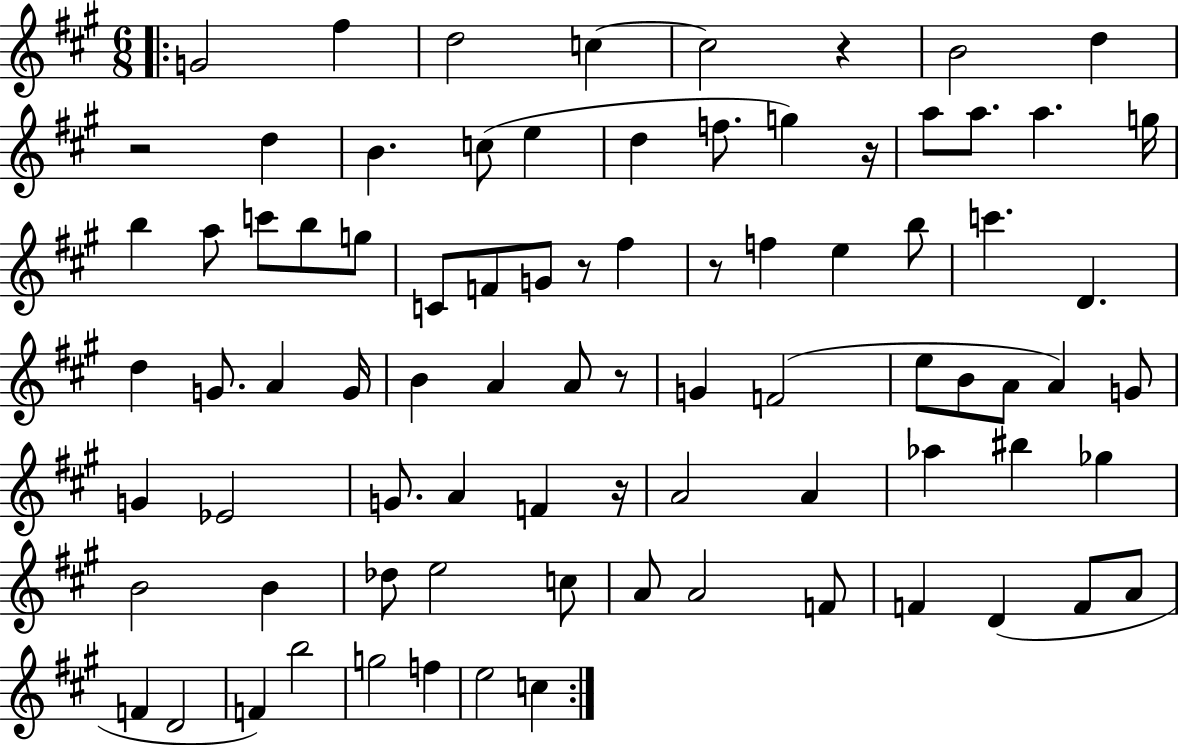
{
  \clef treble
  \numericTimeSignature
  \time 6/8
  \key a \major
  \repeat volta 2 { \bar ".|:" g'2 fis''4 | d''2 c''4~ | c''2 r4 | b'2 d''4 | \break r2 d''4 | b'4. c''8( e''4 | d''4 f''8. g''4) r16 | a''8 a''8. a''4. g''16 | \break b''4 a''8 c'''8 b''8 g''8 | c'8 f'8 g'8 r8 fis''4 | r8 f''4 e''4 b''8 | c'''4. d'4. | \break d''4 g'8. a'4 g'16 | b'4 a'4 a'8 r8 | g'4 f'2( | e''8 b'8 a'8 a'4) g'8 | \break g'4 ees'2 | g'8. a'4 f'4 r16 | a'2 a'4 | aes''4 bis''4 ges''4 | \break b'2 b'4 | des''8 e''2 c''8 | a'8 a'2 f'8 | f'4 d'4( f'8 a'8 | \break f'4 d'2 | f'4) b''2 | g''2 f''4 | e''2 c''4 | \break }
}